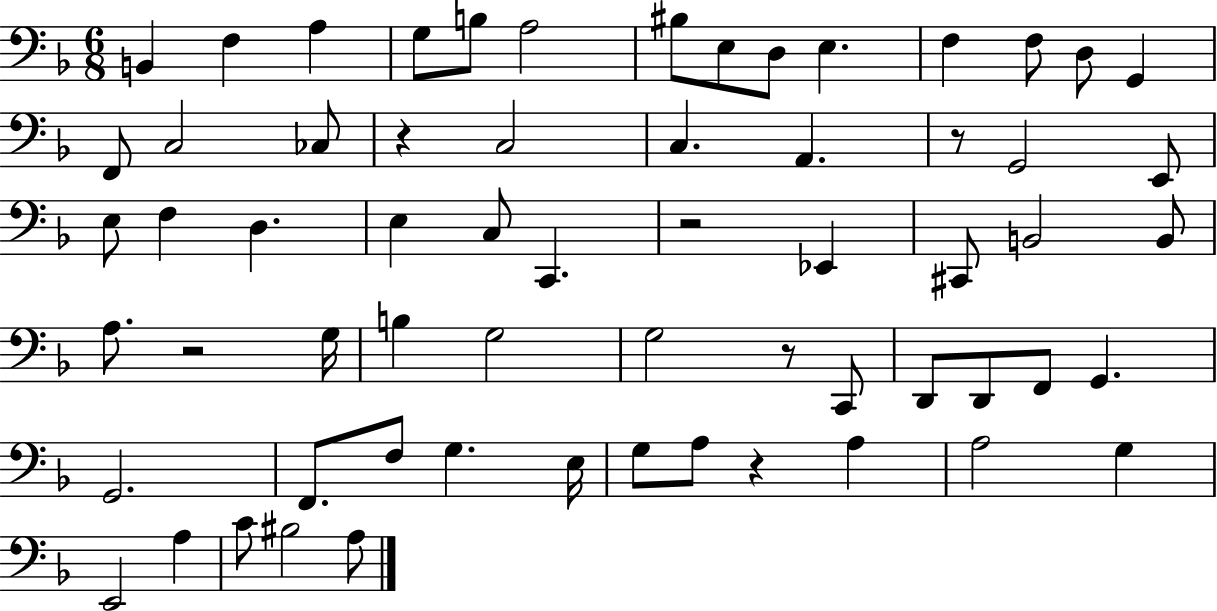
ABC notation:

X:1
T:
M:6/8
L:1/8
K:F clef=bass
=B,,2 F,2 A,2 | G, =B, A,4 | ^B, E, D, E,3 | F,2 F, D, G,,2 |
F,, C,4 _C, | z2 C,4 | C,3 A,,3 | z G,,4 E,, |
E, F,2 D,3 | E,2 C, C,,3 | z4 _E,,2 | ^C,, =B,,4 =B,, |
A,3/2 z4 G,/2 | =B,2 G,4 | G,4 z C,, | D,, D,, F,, G,,3 |
G,,6 | F,,3/2 F, G,3 E,/2 | G, A, z2 A,2 | A,4 G,2 |
E,,4 A,2 | C ^B,4 A, |]